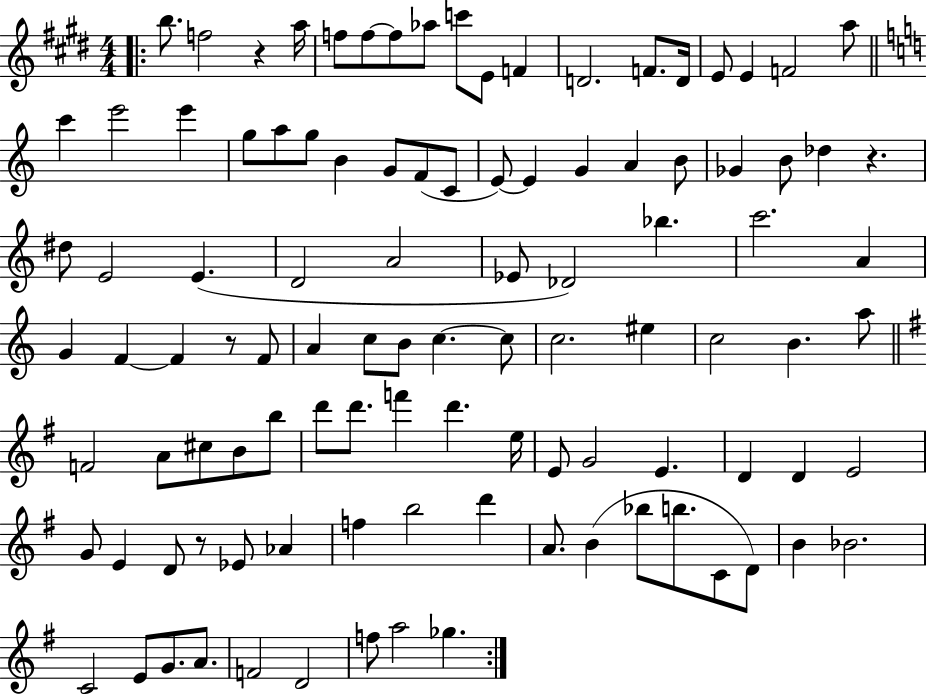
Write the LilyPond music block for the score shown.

{
  \clef treble
  \numericTimeSignature
  \time 4/4
  \key e \major
  \repeat volta 2 { \bar ".|:" b''8. f''2 r4 a''16 | f''8 f''8~ f''8 aes''8 c'''8 e'8 f'4 | d'2. f'8. d'16 | e'8 e'4 f'2 a''8 | \break \bar "||" \break \key a \minor c'''4 e'''2 e'''4 | g''8 a''8 g''8 b'4 g'8 f'8( c'8 | e'8~) e'4 g'4 a'4 b'8 | ges'4 b'8 des''4 r4. | \break dis''8 e'2 e'4.( | d'2 a'2 | ees'8 des'2) bes''4. | c'''2. a'4 | \break g'4 f'4~ f'4 r8 f'8 | a'4 c''8 b'8 c''4.~ c''8 | c''2. eis''4 | c''2 b'4. a''8 | \break \bar "||" \break \key g \major f'2 a'8 cis''8 b'8 b''8 | d'''8 d'''8. f'''4 d'''4. e''16 | e'8 g'2 e'4. | d'4 d'4 e'2 | \break g'8 e'4 d'8 r8 ees'8 aes'4 | f''4 b''2 d'''4 | a'8. b'4( bes''8 b''8. c'8 d'8) | b'4 bes'2. | \break c'2 e'8 g'8. a'8. | f'2 d'2 | f''8 a''2 ges''4. | }
}